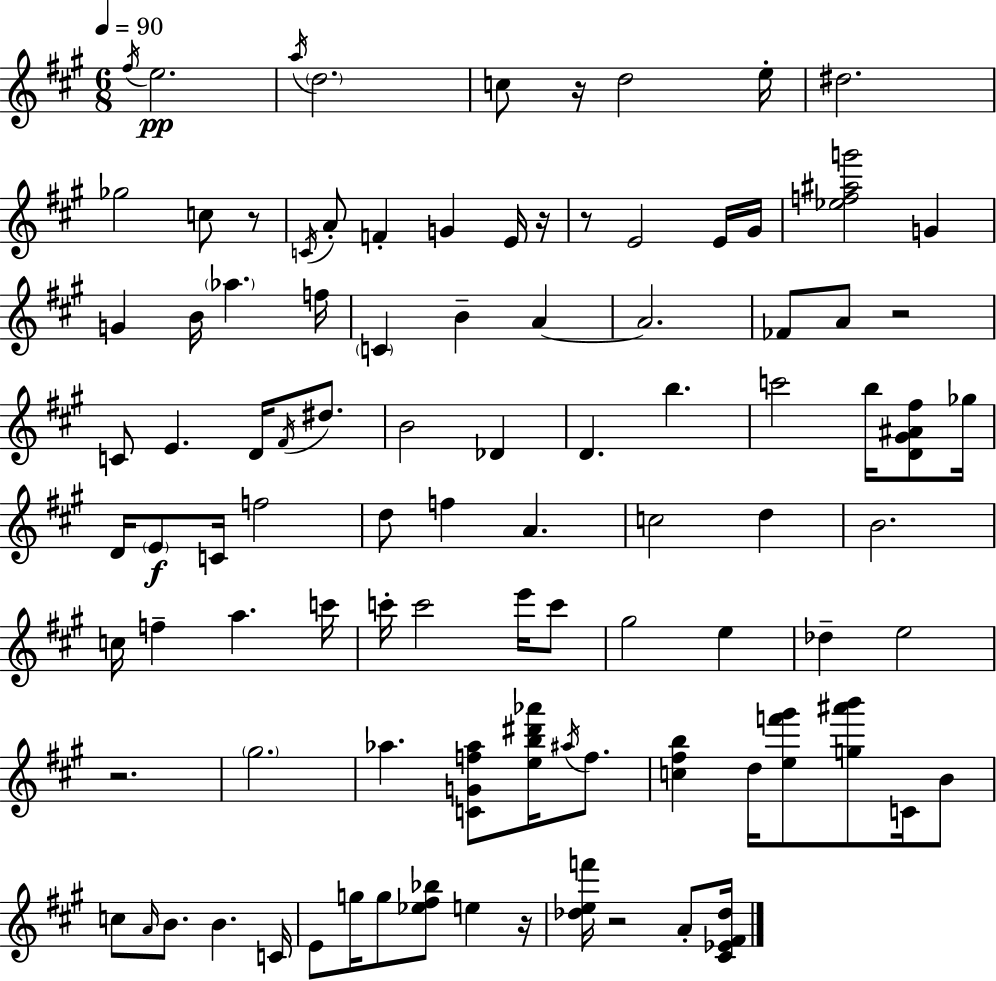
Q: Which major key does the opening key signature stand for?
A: A major